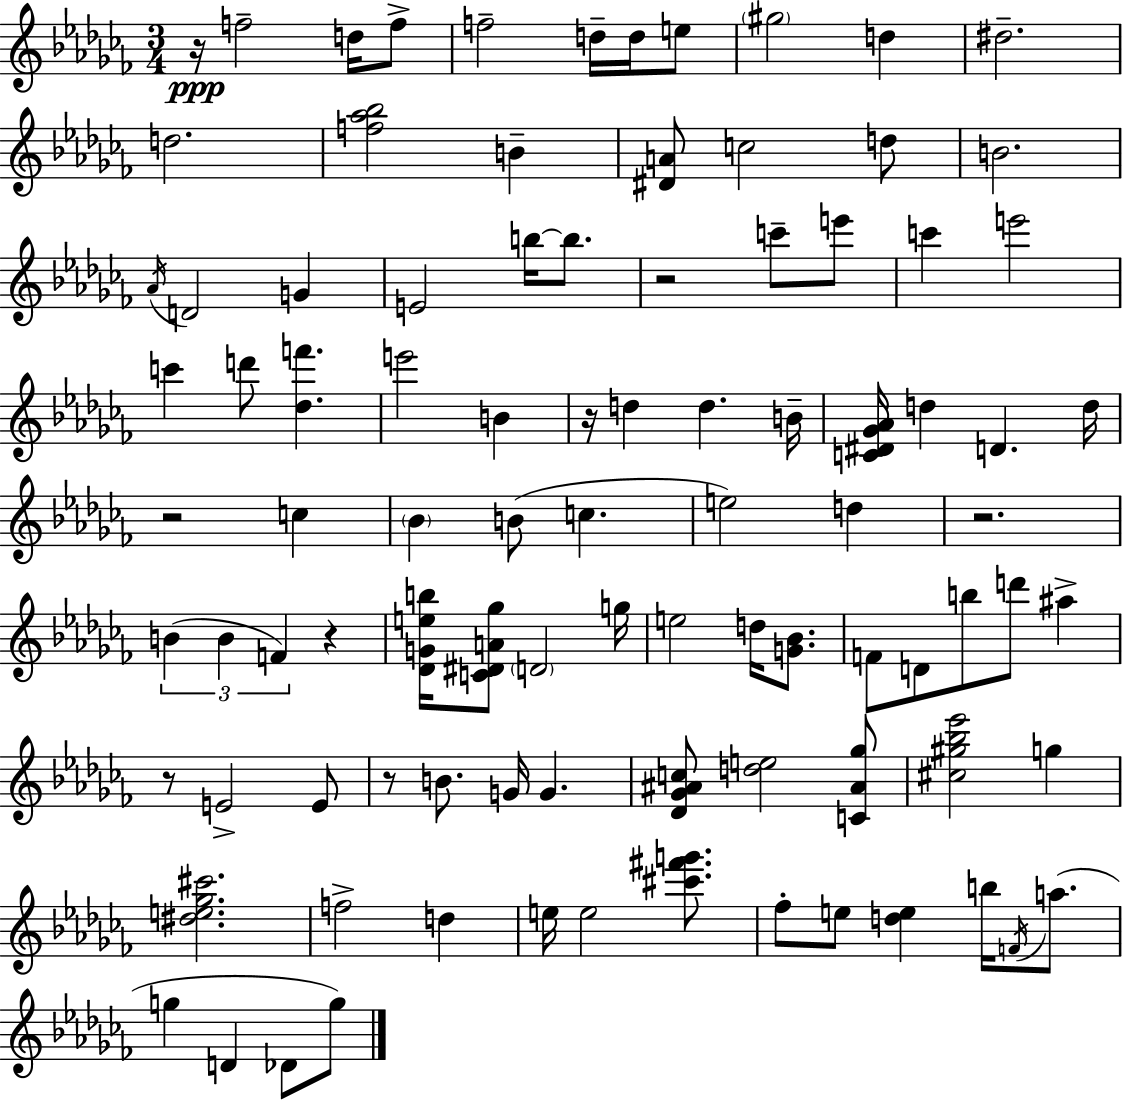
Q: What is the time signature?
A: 3/4